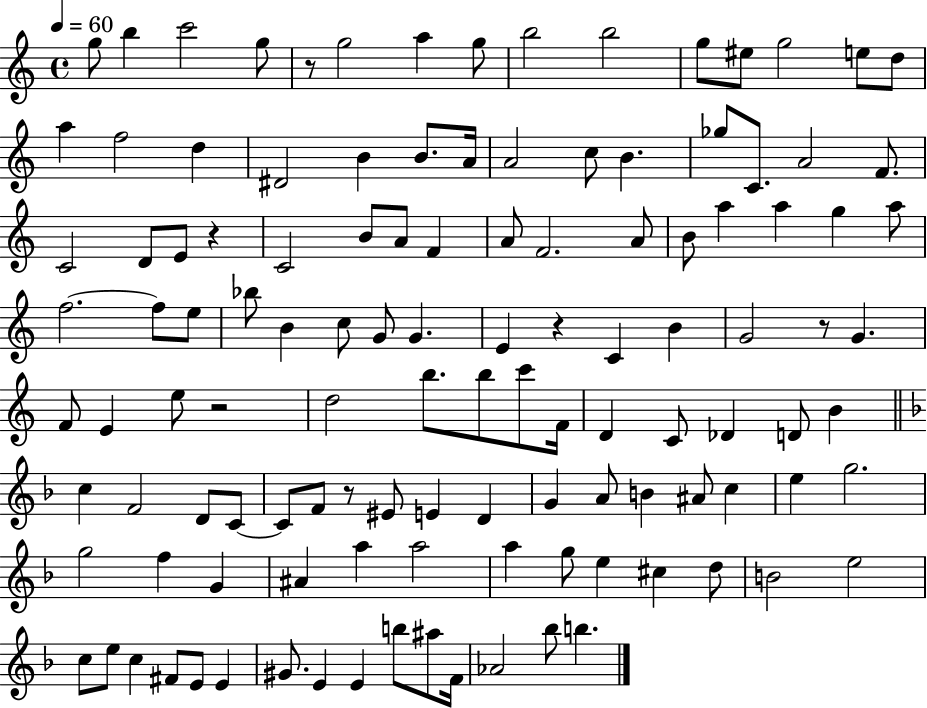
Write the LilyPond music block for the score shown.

{
  \clef treble
  \time 4/4
  \defaultTimeSignature
  \key c \major
  \tempo 4 = 60
  g''8 b''4 c'''2 g''8 | r8 g''2 a''4 g''8 | b''2 b''2 | g''8 eis''8 g''2 e''8 d''8 | \break a''4 f''2 d''4 | dis'2 b'4 b'8. a'16 | a'2 c''8 b'4. | ges''8 c'8. a'2 f'8. | \break c'2 d'8 e'8 r4 | c'2 b'8 a'8 f'4 | a'8 f'2. a'8 | b'8 a''4 a''4 g''4 a''8 | \break f''2.~ f''8 e''8 | bes''8 b'4 c''8 g'8 g'4. | e'4 r4 c'4 b'4 | g'2 r8 g'4. | \break f'8 e'4 e''8 r2 | d''2 b''8. b''8 c'''8 f'16 | d'4 c'8 des'4 d'8 b'4 | \bar "||" \break \key d \minor c''4 f'2 d'8 c'8~ | c'8 f'8 r8 eis'8 e'4 d'4 | g'4 a'8 b'4 ais'8 c''4 | e''4 g''2. | \break g''2 f''4 g'4 | ais'4 a''4 a''2 | a''4 g''8 e''4 cis''4 d''8 | b'2 e''2 | \break c''8 e''8 c''4 fis'8 e'8 e'4 | gis'8. e'4 e'4 b''8 ais''8 f'16 | aes'2 bes''8 b''4. | \bar "|."
}